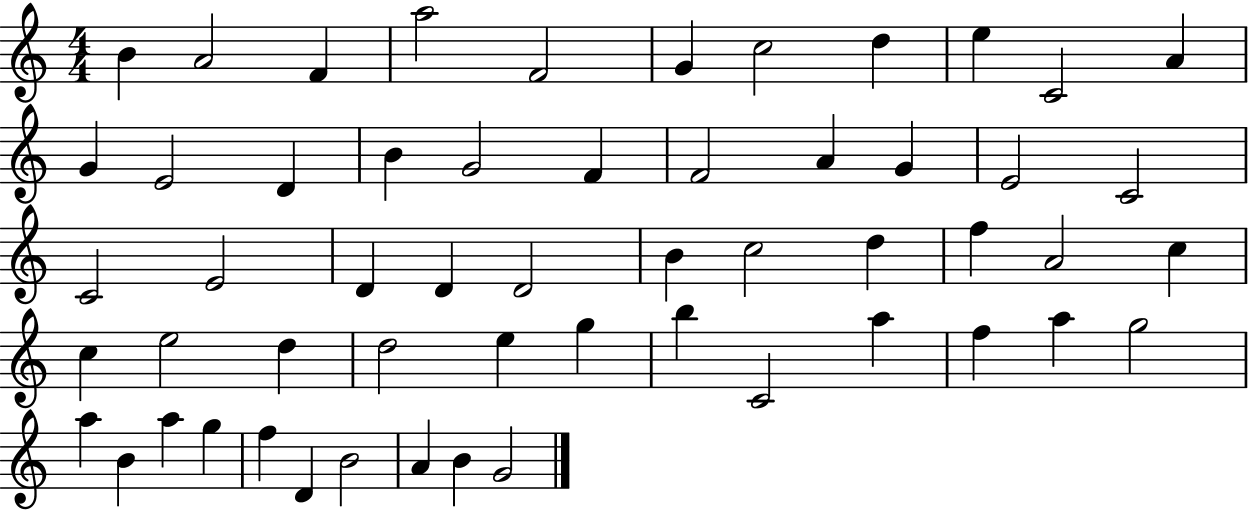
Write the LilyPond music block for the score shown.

{
  \clef treble
  \numericTimeSignature
  \time 4/4
  \key c \major
  b'4 a'2 f'4 | a''2 f'2 | g'4 c''2 d''4 | e''4 c'2 a'4 | \break g'4 e'2 d'4 | b'4 g'2 f'4 | f'2 a'4 g'4 | e'2 c'2 | \break c'2 e'2 | d'4 d'4 d'2 | b'4 c''2 d''4 | f''4 a'2 c''4 | \break c''4 e''2 d''4 | d''2 e''4 g''4 | b''4 c'2 a''4 | f''4 a''4 g''2 | \break a''4 b'4 a''4 g''4 | f''4 d'4 b'2 | a'4 b'4 g'2 | \bar "|."
}